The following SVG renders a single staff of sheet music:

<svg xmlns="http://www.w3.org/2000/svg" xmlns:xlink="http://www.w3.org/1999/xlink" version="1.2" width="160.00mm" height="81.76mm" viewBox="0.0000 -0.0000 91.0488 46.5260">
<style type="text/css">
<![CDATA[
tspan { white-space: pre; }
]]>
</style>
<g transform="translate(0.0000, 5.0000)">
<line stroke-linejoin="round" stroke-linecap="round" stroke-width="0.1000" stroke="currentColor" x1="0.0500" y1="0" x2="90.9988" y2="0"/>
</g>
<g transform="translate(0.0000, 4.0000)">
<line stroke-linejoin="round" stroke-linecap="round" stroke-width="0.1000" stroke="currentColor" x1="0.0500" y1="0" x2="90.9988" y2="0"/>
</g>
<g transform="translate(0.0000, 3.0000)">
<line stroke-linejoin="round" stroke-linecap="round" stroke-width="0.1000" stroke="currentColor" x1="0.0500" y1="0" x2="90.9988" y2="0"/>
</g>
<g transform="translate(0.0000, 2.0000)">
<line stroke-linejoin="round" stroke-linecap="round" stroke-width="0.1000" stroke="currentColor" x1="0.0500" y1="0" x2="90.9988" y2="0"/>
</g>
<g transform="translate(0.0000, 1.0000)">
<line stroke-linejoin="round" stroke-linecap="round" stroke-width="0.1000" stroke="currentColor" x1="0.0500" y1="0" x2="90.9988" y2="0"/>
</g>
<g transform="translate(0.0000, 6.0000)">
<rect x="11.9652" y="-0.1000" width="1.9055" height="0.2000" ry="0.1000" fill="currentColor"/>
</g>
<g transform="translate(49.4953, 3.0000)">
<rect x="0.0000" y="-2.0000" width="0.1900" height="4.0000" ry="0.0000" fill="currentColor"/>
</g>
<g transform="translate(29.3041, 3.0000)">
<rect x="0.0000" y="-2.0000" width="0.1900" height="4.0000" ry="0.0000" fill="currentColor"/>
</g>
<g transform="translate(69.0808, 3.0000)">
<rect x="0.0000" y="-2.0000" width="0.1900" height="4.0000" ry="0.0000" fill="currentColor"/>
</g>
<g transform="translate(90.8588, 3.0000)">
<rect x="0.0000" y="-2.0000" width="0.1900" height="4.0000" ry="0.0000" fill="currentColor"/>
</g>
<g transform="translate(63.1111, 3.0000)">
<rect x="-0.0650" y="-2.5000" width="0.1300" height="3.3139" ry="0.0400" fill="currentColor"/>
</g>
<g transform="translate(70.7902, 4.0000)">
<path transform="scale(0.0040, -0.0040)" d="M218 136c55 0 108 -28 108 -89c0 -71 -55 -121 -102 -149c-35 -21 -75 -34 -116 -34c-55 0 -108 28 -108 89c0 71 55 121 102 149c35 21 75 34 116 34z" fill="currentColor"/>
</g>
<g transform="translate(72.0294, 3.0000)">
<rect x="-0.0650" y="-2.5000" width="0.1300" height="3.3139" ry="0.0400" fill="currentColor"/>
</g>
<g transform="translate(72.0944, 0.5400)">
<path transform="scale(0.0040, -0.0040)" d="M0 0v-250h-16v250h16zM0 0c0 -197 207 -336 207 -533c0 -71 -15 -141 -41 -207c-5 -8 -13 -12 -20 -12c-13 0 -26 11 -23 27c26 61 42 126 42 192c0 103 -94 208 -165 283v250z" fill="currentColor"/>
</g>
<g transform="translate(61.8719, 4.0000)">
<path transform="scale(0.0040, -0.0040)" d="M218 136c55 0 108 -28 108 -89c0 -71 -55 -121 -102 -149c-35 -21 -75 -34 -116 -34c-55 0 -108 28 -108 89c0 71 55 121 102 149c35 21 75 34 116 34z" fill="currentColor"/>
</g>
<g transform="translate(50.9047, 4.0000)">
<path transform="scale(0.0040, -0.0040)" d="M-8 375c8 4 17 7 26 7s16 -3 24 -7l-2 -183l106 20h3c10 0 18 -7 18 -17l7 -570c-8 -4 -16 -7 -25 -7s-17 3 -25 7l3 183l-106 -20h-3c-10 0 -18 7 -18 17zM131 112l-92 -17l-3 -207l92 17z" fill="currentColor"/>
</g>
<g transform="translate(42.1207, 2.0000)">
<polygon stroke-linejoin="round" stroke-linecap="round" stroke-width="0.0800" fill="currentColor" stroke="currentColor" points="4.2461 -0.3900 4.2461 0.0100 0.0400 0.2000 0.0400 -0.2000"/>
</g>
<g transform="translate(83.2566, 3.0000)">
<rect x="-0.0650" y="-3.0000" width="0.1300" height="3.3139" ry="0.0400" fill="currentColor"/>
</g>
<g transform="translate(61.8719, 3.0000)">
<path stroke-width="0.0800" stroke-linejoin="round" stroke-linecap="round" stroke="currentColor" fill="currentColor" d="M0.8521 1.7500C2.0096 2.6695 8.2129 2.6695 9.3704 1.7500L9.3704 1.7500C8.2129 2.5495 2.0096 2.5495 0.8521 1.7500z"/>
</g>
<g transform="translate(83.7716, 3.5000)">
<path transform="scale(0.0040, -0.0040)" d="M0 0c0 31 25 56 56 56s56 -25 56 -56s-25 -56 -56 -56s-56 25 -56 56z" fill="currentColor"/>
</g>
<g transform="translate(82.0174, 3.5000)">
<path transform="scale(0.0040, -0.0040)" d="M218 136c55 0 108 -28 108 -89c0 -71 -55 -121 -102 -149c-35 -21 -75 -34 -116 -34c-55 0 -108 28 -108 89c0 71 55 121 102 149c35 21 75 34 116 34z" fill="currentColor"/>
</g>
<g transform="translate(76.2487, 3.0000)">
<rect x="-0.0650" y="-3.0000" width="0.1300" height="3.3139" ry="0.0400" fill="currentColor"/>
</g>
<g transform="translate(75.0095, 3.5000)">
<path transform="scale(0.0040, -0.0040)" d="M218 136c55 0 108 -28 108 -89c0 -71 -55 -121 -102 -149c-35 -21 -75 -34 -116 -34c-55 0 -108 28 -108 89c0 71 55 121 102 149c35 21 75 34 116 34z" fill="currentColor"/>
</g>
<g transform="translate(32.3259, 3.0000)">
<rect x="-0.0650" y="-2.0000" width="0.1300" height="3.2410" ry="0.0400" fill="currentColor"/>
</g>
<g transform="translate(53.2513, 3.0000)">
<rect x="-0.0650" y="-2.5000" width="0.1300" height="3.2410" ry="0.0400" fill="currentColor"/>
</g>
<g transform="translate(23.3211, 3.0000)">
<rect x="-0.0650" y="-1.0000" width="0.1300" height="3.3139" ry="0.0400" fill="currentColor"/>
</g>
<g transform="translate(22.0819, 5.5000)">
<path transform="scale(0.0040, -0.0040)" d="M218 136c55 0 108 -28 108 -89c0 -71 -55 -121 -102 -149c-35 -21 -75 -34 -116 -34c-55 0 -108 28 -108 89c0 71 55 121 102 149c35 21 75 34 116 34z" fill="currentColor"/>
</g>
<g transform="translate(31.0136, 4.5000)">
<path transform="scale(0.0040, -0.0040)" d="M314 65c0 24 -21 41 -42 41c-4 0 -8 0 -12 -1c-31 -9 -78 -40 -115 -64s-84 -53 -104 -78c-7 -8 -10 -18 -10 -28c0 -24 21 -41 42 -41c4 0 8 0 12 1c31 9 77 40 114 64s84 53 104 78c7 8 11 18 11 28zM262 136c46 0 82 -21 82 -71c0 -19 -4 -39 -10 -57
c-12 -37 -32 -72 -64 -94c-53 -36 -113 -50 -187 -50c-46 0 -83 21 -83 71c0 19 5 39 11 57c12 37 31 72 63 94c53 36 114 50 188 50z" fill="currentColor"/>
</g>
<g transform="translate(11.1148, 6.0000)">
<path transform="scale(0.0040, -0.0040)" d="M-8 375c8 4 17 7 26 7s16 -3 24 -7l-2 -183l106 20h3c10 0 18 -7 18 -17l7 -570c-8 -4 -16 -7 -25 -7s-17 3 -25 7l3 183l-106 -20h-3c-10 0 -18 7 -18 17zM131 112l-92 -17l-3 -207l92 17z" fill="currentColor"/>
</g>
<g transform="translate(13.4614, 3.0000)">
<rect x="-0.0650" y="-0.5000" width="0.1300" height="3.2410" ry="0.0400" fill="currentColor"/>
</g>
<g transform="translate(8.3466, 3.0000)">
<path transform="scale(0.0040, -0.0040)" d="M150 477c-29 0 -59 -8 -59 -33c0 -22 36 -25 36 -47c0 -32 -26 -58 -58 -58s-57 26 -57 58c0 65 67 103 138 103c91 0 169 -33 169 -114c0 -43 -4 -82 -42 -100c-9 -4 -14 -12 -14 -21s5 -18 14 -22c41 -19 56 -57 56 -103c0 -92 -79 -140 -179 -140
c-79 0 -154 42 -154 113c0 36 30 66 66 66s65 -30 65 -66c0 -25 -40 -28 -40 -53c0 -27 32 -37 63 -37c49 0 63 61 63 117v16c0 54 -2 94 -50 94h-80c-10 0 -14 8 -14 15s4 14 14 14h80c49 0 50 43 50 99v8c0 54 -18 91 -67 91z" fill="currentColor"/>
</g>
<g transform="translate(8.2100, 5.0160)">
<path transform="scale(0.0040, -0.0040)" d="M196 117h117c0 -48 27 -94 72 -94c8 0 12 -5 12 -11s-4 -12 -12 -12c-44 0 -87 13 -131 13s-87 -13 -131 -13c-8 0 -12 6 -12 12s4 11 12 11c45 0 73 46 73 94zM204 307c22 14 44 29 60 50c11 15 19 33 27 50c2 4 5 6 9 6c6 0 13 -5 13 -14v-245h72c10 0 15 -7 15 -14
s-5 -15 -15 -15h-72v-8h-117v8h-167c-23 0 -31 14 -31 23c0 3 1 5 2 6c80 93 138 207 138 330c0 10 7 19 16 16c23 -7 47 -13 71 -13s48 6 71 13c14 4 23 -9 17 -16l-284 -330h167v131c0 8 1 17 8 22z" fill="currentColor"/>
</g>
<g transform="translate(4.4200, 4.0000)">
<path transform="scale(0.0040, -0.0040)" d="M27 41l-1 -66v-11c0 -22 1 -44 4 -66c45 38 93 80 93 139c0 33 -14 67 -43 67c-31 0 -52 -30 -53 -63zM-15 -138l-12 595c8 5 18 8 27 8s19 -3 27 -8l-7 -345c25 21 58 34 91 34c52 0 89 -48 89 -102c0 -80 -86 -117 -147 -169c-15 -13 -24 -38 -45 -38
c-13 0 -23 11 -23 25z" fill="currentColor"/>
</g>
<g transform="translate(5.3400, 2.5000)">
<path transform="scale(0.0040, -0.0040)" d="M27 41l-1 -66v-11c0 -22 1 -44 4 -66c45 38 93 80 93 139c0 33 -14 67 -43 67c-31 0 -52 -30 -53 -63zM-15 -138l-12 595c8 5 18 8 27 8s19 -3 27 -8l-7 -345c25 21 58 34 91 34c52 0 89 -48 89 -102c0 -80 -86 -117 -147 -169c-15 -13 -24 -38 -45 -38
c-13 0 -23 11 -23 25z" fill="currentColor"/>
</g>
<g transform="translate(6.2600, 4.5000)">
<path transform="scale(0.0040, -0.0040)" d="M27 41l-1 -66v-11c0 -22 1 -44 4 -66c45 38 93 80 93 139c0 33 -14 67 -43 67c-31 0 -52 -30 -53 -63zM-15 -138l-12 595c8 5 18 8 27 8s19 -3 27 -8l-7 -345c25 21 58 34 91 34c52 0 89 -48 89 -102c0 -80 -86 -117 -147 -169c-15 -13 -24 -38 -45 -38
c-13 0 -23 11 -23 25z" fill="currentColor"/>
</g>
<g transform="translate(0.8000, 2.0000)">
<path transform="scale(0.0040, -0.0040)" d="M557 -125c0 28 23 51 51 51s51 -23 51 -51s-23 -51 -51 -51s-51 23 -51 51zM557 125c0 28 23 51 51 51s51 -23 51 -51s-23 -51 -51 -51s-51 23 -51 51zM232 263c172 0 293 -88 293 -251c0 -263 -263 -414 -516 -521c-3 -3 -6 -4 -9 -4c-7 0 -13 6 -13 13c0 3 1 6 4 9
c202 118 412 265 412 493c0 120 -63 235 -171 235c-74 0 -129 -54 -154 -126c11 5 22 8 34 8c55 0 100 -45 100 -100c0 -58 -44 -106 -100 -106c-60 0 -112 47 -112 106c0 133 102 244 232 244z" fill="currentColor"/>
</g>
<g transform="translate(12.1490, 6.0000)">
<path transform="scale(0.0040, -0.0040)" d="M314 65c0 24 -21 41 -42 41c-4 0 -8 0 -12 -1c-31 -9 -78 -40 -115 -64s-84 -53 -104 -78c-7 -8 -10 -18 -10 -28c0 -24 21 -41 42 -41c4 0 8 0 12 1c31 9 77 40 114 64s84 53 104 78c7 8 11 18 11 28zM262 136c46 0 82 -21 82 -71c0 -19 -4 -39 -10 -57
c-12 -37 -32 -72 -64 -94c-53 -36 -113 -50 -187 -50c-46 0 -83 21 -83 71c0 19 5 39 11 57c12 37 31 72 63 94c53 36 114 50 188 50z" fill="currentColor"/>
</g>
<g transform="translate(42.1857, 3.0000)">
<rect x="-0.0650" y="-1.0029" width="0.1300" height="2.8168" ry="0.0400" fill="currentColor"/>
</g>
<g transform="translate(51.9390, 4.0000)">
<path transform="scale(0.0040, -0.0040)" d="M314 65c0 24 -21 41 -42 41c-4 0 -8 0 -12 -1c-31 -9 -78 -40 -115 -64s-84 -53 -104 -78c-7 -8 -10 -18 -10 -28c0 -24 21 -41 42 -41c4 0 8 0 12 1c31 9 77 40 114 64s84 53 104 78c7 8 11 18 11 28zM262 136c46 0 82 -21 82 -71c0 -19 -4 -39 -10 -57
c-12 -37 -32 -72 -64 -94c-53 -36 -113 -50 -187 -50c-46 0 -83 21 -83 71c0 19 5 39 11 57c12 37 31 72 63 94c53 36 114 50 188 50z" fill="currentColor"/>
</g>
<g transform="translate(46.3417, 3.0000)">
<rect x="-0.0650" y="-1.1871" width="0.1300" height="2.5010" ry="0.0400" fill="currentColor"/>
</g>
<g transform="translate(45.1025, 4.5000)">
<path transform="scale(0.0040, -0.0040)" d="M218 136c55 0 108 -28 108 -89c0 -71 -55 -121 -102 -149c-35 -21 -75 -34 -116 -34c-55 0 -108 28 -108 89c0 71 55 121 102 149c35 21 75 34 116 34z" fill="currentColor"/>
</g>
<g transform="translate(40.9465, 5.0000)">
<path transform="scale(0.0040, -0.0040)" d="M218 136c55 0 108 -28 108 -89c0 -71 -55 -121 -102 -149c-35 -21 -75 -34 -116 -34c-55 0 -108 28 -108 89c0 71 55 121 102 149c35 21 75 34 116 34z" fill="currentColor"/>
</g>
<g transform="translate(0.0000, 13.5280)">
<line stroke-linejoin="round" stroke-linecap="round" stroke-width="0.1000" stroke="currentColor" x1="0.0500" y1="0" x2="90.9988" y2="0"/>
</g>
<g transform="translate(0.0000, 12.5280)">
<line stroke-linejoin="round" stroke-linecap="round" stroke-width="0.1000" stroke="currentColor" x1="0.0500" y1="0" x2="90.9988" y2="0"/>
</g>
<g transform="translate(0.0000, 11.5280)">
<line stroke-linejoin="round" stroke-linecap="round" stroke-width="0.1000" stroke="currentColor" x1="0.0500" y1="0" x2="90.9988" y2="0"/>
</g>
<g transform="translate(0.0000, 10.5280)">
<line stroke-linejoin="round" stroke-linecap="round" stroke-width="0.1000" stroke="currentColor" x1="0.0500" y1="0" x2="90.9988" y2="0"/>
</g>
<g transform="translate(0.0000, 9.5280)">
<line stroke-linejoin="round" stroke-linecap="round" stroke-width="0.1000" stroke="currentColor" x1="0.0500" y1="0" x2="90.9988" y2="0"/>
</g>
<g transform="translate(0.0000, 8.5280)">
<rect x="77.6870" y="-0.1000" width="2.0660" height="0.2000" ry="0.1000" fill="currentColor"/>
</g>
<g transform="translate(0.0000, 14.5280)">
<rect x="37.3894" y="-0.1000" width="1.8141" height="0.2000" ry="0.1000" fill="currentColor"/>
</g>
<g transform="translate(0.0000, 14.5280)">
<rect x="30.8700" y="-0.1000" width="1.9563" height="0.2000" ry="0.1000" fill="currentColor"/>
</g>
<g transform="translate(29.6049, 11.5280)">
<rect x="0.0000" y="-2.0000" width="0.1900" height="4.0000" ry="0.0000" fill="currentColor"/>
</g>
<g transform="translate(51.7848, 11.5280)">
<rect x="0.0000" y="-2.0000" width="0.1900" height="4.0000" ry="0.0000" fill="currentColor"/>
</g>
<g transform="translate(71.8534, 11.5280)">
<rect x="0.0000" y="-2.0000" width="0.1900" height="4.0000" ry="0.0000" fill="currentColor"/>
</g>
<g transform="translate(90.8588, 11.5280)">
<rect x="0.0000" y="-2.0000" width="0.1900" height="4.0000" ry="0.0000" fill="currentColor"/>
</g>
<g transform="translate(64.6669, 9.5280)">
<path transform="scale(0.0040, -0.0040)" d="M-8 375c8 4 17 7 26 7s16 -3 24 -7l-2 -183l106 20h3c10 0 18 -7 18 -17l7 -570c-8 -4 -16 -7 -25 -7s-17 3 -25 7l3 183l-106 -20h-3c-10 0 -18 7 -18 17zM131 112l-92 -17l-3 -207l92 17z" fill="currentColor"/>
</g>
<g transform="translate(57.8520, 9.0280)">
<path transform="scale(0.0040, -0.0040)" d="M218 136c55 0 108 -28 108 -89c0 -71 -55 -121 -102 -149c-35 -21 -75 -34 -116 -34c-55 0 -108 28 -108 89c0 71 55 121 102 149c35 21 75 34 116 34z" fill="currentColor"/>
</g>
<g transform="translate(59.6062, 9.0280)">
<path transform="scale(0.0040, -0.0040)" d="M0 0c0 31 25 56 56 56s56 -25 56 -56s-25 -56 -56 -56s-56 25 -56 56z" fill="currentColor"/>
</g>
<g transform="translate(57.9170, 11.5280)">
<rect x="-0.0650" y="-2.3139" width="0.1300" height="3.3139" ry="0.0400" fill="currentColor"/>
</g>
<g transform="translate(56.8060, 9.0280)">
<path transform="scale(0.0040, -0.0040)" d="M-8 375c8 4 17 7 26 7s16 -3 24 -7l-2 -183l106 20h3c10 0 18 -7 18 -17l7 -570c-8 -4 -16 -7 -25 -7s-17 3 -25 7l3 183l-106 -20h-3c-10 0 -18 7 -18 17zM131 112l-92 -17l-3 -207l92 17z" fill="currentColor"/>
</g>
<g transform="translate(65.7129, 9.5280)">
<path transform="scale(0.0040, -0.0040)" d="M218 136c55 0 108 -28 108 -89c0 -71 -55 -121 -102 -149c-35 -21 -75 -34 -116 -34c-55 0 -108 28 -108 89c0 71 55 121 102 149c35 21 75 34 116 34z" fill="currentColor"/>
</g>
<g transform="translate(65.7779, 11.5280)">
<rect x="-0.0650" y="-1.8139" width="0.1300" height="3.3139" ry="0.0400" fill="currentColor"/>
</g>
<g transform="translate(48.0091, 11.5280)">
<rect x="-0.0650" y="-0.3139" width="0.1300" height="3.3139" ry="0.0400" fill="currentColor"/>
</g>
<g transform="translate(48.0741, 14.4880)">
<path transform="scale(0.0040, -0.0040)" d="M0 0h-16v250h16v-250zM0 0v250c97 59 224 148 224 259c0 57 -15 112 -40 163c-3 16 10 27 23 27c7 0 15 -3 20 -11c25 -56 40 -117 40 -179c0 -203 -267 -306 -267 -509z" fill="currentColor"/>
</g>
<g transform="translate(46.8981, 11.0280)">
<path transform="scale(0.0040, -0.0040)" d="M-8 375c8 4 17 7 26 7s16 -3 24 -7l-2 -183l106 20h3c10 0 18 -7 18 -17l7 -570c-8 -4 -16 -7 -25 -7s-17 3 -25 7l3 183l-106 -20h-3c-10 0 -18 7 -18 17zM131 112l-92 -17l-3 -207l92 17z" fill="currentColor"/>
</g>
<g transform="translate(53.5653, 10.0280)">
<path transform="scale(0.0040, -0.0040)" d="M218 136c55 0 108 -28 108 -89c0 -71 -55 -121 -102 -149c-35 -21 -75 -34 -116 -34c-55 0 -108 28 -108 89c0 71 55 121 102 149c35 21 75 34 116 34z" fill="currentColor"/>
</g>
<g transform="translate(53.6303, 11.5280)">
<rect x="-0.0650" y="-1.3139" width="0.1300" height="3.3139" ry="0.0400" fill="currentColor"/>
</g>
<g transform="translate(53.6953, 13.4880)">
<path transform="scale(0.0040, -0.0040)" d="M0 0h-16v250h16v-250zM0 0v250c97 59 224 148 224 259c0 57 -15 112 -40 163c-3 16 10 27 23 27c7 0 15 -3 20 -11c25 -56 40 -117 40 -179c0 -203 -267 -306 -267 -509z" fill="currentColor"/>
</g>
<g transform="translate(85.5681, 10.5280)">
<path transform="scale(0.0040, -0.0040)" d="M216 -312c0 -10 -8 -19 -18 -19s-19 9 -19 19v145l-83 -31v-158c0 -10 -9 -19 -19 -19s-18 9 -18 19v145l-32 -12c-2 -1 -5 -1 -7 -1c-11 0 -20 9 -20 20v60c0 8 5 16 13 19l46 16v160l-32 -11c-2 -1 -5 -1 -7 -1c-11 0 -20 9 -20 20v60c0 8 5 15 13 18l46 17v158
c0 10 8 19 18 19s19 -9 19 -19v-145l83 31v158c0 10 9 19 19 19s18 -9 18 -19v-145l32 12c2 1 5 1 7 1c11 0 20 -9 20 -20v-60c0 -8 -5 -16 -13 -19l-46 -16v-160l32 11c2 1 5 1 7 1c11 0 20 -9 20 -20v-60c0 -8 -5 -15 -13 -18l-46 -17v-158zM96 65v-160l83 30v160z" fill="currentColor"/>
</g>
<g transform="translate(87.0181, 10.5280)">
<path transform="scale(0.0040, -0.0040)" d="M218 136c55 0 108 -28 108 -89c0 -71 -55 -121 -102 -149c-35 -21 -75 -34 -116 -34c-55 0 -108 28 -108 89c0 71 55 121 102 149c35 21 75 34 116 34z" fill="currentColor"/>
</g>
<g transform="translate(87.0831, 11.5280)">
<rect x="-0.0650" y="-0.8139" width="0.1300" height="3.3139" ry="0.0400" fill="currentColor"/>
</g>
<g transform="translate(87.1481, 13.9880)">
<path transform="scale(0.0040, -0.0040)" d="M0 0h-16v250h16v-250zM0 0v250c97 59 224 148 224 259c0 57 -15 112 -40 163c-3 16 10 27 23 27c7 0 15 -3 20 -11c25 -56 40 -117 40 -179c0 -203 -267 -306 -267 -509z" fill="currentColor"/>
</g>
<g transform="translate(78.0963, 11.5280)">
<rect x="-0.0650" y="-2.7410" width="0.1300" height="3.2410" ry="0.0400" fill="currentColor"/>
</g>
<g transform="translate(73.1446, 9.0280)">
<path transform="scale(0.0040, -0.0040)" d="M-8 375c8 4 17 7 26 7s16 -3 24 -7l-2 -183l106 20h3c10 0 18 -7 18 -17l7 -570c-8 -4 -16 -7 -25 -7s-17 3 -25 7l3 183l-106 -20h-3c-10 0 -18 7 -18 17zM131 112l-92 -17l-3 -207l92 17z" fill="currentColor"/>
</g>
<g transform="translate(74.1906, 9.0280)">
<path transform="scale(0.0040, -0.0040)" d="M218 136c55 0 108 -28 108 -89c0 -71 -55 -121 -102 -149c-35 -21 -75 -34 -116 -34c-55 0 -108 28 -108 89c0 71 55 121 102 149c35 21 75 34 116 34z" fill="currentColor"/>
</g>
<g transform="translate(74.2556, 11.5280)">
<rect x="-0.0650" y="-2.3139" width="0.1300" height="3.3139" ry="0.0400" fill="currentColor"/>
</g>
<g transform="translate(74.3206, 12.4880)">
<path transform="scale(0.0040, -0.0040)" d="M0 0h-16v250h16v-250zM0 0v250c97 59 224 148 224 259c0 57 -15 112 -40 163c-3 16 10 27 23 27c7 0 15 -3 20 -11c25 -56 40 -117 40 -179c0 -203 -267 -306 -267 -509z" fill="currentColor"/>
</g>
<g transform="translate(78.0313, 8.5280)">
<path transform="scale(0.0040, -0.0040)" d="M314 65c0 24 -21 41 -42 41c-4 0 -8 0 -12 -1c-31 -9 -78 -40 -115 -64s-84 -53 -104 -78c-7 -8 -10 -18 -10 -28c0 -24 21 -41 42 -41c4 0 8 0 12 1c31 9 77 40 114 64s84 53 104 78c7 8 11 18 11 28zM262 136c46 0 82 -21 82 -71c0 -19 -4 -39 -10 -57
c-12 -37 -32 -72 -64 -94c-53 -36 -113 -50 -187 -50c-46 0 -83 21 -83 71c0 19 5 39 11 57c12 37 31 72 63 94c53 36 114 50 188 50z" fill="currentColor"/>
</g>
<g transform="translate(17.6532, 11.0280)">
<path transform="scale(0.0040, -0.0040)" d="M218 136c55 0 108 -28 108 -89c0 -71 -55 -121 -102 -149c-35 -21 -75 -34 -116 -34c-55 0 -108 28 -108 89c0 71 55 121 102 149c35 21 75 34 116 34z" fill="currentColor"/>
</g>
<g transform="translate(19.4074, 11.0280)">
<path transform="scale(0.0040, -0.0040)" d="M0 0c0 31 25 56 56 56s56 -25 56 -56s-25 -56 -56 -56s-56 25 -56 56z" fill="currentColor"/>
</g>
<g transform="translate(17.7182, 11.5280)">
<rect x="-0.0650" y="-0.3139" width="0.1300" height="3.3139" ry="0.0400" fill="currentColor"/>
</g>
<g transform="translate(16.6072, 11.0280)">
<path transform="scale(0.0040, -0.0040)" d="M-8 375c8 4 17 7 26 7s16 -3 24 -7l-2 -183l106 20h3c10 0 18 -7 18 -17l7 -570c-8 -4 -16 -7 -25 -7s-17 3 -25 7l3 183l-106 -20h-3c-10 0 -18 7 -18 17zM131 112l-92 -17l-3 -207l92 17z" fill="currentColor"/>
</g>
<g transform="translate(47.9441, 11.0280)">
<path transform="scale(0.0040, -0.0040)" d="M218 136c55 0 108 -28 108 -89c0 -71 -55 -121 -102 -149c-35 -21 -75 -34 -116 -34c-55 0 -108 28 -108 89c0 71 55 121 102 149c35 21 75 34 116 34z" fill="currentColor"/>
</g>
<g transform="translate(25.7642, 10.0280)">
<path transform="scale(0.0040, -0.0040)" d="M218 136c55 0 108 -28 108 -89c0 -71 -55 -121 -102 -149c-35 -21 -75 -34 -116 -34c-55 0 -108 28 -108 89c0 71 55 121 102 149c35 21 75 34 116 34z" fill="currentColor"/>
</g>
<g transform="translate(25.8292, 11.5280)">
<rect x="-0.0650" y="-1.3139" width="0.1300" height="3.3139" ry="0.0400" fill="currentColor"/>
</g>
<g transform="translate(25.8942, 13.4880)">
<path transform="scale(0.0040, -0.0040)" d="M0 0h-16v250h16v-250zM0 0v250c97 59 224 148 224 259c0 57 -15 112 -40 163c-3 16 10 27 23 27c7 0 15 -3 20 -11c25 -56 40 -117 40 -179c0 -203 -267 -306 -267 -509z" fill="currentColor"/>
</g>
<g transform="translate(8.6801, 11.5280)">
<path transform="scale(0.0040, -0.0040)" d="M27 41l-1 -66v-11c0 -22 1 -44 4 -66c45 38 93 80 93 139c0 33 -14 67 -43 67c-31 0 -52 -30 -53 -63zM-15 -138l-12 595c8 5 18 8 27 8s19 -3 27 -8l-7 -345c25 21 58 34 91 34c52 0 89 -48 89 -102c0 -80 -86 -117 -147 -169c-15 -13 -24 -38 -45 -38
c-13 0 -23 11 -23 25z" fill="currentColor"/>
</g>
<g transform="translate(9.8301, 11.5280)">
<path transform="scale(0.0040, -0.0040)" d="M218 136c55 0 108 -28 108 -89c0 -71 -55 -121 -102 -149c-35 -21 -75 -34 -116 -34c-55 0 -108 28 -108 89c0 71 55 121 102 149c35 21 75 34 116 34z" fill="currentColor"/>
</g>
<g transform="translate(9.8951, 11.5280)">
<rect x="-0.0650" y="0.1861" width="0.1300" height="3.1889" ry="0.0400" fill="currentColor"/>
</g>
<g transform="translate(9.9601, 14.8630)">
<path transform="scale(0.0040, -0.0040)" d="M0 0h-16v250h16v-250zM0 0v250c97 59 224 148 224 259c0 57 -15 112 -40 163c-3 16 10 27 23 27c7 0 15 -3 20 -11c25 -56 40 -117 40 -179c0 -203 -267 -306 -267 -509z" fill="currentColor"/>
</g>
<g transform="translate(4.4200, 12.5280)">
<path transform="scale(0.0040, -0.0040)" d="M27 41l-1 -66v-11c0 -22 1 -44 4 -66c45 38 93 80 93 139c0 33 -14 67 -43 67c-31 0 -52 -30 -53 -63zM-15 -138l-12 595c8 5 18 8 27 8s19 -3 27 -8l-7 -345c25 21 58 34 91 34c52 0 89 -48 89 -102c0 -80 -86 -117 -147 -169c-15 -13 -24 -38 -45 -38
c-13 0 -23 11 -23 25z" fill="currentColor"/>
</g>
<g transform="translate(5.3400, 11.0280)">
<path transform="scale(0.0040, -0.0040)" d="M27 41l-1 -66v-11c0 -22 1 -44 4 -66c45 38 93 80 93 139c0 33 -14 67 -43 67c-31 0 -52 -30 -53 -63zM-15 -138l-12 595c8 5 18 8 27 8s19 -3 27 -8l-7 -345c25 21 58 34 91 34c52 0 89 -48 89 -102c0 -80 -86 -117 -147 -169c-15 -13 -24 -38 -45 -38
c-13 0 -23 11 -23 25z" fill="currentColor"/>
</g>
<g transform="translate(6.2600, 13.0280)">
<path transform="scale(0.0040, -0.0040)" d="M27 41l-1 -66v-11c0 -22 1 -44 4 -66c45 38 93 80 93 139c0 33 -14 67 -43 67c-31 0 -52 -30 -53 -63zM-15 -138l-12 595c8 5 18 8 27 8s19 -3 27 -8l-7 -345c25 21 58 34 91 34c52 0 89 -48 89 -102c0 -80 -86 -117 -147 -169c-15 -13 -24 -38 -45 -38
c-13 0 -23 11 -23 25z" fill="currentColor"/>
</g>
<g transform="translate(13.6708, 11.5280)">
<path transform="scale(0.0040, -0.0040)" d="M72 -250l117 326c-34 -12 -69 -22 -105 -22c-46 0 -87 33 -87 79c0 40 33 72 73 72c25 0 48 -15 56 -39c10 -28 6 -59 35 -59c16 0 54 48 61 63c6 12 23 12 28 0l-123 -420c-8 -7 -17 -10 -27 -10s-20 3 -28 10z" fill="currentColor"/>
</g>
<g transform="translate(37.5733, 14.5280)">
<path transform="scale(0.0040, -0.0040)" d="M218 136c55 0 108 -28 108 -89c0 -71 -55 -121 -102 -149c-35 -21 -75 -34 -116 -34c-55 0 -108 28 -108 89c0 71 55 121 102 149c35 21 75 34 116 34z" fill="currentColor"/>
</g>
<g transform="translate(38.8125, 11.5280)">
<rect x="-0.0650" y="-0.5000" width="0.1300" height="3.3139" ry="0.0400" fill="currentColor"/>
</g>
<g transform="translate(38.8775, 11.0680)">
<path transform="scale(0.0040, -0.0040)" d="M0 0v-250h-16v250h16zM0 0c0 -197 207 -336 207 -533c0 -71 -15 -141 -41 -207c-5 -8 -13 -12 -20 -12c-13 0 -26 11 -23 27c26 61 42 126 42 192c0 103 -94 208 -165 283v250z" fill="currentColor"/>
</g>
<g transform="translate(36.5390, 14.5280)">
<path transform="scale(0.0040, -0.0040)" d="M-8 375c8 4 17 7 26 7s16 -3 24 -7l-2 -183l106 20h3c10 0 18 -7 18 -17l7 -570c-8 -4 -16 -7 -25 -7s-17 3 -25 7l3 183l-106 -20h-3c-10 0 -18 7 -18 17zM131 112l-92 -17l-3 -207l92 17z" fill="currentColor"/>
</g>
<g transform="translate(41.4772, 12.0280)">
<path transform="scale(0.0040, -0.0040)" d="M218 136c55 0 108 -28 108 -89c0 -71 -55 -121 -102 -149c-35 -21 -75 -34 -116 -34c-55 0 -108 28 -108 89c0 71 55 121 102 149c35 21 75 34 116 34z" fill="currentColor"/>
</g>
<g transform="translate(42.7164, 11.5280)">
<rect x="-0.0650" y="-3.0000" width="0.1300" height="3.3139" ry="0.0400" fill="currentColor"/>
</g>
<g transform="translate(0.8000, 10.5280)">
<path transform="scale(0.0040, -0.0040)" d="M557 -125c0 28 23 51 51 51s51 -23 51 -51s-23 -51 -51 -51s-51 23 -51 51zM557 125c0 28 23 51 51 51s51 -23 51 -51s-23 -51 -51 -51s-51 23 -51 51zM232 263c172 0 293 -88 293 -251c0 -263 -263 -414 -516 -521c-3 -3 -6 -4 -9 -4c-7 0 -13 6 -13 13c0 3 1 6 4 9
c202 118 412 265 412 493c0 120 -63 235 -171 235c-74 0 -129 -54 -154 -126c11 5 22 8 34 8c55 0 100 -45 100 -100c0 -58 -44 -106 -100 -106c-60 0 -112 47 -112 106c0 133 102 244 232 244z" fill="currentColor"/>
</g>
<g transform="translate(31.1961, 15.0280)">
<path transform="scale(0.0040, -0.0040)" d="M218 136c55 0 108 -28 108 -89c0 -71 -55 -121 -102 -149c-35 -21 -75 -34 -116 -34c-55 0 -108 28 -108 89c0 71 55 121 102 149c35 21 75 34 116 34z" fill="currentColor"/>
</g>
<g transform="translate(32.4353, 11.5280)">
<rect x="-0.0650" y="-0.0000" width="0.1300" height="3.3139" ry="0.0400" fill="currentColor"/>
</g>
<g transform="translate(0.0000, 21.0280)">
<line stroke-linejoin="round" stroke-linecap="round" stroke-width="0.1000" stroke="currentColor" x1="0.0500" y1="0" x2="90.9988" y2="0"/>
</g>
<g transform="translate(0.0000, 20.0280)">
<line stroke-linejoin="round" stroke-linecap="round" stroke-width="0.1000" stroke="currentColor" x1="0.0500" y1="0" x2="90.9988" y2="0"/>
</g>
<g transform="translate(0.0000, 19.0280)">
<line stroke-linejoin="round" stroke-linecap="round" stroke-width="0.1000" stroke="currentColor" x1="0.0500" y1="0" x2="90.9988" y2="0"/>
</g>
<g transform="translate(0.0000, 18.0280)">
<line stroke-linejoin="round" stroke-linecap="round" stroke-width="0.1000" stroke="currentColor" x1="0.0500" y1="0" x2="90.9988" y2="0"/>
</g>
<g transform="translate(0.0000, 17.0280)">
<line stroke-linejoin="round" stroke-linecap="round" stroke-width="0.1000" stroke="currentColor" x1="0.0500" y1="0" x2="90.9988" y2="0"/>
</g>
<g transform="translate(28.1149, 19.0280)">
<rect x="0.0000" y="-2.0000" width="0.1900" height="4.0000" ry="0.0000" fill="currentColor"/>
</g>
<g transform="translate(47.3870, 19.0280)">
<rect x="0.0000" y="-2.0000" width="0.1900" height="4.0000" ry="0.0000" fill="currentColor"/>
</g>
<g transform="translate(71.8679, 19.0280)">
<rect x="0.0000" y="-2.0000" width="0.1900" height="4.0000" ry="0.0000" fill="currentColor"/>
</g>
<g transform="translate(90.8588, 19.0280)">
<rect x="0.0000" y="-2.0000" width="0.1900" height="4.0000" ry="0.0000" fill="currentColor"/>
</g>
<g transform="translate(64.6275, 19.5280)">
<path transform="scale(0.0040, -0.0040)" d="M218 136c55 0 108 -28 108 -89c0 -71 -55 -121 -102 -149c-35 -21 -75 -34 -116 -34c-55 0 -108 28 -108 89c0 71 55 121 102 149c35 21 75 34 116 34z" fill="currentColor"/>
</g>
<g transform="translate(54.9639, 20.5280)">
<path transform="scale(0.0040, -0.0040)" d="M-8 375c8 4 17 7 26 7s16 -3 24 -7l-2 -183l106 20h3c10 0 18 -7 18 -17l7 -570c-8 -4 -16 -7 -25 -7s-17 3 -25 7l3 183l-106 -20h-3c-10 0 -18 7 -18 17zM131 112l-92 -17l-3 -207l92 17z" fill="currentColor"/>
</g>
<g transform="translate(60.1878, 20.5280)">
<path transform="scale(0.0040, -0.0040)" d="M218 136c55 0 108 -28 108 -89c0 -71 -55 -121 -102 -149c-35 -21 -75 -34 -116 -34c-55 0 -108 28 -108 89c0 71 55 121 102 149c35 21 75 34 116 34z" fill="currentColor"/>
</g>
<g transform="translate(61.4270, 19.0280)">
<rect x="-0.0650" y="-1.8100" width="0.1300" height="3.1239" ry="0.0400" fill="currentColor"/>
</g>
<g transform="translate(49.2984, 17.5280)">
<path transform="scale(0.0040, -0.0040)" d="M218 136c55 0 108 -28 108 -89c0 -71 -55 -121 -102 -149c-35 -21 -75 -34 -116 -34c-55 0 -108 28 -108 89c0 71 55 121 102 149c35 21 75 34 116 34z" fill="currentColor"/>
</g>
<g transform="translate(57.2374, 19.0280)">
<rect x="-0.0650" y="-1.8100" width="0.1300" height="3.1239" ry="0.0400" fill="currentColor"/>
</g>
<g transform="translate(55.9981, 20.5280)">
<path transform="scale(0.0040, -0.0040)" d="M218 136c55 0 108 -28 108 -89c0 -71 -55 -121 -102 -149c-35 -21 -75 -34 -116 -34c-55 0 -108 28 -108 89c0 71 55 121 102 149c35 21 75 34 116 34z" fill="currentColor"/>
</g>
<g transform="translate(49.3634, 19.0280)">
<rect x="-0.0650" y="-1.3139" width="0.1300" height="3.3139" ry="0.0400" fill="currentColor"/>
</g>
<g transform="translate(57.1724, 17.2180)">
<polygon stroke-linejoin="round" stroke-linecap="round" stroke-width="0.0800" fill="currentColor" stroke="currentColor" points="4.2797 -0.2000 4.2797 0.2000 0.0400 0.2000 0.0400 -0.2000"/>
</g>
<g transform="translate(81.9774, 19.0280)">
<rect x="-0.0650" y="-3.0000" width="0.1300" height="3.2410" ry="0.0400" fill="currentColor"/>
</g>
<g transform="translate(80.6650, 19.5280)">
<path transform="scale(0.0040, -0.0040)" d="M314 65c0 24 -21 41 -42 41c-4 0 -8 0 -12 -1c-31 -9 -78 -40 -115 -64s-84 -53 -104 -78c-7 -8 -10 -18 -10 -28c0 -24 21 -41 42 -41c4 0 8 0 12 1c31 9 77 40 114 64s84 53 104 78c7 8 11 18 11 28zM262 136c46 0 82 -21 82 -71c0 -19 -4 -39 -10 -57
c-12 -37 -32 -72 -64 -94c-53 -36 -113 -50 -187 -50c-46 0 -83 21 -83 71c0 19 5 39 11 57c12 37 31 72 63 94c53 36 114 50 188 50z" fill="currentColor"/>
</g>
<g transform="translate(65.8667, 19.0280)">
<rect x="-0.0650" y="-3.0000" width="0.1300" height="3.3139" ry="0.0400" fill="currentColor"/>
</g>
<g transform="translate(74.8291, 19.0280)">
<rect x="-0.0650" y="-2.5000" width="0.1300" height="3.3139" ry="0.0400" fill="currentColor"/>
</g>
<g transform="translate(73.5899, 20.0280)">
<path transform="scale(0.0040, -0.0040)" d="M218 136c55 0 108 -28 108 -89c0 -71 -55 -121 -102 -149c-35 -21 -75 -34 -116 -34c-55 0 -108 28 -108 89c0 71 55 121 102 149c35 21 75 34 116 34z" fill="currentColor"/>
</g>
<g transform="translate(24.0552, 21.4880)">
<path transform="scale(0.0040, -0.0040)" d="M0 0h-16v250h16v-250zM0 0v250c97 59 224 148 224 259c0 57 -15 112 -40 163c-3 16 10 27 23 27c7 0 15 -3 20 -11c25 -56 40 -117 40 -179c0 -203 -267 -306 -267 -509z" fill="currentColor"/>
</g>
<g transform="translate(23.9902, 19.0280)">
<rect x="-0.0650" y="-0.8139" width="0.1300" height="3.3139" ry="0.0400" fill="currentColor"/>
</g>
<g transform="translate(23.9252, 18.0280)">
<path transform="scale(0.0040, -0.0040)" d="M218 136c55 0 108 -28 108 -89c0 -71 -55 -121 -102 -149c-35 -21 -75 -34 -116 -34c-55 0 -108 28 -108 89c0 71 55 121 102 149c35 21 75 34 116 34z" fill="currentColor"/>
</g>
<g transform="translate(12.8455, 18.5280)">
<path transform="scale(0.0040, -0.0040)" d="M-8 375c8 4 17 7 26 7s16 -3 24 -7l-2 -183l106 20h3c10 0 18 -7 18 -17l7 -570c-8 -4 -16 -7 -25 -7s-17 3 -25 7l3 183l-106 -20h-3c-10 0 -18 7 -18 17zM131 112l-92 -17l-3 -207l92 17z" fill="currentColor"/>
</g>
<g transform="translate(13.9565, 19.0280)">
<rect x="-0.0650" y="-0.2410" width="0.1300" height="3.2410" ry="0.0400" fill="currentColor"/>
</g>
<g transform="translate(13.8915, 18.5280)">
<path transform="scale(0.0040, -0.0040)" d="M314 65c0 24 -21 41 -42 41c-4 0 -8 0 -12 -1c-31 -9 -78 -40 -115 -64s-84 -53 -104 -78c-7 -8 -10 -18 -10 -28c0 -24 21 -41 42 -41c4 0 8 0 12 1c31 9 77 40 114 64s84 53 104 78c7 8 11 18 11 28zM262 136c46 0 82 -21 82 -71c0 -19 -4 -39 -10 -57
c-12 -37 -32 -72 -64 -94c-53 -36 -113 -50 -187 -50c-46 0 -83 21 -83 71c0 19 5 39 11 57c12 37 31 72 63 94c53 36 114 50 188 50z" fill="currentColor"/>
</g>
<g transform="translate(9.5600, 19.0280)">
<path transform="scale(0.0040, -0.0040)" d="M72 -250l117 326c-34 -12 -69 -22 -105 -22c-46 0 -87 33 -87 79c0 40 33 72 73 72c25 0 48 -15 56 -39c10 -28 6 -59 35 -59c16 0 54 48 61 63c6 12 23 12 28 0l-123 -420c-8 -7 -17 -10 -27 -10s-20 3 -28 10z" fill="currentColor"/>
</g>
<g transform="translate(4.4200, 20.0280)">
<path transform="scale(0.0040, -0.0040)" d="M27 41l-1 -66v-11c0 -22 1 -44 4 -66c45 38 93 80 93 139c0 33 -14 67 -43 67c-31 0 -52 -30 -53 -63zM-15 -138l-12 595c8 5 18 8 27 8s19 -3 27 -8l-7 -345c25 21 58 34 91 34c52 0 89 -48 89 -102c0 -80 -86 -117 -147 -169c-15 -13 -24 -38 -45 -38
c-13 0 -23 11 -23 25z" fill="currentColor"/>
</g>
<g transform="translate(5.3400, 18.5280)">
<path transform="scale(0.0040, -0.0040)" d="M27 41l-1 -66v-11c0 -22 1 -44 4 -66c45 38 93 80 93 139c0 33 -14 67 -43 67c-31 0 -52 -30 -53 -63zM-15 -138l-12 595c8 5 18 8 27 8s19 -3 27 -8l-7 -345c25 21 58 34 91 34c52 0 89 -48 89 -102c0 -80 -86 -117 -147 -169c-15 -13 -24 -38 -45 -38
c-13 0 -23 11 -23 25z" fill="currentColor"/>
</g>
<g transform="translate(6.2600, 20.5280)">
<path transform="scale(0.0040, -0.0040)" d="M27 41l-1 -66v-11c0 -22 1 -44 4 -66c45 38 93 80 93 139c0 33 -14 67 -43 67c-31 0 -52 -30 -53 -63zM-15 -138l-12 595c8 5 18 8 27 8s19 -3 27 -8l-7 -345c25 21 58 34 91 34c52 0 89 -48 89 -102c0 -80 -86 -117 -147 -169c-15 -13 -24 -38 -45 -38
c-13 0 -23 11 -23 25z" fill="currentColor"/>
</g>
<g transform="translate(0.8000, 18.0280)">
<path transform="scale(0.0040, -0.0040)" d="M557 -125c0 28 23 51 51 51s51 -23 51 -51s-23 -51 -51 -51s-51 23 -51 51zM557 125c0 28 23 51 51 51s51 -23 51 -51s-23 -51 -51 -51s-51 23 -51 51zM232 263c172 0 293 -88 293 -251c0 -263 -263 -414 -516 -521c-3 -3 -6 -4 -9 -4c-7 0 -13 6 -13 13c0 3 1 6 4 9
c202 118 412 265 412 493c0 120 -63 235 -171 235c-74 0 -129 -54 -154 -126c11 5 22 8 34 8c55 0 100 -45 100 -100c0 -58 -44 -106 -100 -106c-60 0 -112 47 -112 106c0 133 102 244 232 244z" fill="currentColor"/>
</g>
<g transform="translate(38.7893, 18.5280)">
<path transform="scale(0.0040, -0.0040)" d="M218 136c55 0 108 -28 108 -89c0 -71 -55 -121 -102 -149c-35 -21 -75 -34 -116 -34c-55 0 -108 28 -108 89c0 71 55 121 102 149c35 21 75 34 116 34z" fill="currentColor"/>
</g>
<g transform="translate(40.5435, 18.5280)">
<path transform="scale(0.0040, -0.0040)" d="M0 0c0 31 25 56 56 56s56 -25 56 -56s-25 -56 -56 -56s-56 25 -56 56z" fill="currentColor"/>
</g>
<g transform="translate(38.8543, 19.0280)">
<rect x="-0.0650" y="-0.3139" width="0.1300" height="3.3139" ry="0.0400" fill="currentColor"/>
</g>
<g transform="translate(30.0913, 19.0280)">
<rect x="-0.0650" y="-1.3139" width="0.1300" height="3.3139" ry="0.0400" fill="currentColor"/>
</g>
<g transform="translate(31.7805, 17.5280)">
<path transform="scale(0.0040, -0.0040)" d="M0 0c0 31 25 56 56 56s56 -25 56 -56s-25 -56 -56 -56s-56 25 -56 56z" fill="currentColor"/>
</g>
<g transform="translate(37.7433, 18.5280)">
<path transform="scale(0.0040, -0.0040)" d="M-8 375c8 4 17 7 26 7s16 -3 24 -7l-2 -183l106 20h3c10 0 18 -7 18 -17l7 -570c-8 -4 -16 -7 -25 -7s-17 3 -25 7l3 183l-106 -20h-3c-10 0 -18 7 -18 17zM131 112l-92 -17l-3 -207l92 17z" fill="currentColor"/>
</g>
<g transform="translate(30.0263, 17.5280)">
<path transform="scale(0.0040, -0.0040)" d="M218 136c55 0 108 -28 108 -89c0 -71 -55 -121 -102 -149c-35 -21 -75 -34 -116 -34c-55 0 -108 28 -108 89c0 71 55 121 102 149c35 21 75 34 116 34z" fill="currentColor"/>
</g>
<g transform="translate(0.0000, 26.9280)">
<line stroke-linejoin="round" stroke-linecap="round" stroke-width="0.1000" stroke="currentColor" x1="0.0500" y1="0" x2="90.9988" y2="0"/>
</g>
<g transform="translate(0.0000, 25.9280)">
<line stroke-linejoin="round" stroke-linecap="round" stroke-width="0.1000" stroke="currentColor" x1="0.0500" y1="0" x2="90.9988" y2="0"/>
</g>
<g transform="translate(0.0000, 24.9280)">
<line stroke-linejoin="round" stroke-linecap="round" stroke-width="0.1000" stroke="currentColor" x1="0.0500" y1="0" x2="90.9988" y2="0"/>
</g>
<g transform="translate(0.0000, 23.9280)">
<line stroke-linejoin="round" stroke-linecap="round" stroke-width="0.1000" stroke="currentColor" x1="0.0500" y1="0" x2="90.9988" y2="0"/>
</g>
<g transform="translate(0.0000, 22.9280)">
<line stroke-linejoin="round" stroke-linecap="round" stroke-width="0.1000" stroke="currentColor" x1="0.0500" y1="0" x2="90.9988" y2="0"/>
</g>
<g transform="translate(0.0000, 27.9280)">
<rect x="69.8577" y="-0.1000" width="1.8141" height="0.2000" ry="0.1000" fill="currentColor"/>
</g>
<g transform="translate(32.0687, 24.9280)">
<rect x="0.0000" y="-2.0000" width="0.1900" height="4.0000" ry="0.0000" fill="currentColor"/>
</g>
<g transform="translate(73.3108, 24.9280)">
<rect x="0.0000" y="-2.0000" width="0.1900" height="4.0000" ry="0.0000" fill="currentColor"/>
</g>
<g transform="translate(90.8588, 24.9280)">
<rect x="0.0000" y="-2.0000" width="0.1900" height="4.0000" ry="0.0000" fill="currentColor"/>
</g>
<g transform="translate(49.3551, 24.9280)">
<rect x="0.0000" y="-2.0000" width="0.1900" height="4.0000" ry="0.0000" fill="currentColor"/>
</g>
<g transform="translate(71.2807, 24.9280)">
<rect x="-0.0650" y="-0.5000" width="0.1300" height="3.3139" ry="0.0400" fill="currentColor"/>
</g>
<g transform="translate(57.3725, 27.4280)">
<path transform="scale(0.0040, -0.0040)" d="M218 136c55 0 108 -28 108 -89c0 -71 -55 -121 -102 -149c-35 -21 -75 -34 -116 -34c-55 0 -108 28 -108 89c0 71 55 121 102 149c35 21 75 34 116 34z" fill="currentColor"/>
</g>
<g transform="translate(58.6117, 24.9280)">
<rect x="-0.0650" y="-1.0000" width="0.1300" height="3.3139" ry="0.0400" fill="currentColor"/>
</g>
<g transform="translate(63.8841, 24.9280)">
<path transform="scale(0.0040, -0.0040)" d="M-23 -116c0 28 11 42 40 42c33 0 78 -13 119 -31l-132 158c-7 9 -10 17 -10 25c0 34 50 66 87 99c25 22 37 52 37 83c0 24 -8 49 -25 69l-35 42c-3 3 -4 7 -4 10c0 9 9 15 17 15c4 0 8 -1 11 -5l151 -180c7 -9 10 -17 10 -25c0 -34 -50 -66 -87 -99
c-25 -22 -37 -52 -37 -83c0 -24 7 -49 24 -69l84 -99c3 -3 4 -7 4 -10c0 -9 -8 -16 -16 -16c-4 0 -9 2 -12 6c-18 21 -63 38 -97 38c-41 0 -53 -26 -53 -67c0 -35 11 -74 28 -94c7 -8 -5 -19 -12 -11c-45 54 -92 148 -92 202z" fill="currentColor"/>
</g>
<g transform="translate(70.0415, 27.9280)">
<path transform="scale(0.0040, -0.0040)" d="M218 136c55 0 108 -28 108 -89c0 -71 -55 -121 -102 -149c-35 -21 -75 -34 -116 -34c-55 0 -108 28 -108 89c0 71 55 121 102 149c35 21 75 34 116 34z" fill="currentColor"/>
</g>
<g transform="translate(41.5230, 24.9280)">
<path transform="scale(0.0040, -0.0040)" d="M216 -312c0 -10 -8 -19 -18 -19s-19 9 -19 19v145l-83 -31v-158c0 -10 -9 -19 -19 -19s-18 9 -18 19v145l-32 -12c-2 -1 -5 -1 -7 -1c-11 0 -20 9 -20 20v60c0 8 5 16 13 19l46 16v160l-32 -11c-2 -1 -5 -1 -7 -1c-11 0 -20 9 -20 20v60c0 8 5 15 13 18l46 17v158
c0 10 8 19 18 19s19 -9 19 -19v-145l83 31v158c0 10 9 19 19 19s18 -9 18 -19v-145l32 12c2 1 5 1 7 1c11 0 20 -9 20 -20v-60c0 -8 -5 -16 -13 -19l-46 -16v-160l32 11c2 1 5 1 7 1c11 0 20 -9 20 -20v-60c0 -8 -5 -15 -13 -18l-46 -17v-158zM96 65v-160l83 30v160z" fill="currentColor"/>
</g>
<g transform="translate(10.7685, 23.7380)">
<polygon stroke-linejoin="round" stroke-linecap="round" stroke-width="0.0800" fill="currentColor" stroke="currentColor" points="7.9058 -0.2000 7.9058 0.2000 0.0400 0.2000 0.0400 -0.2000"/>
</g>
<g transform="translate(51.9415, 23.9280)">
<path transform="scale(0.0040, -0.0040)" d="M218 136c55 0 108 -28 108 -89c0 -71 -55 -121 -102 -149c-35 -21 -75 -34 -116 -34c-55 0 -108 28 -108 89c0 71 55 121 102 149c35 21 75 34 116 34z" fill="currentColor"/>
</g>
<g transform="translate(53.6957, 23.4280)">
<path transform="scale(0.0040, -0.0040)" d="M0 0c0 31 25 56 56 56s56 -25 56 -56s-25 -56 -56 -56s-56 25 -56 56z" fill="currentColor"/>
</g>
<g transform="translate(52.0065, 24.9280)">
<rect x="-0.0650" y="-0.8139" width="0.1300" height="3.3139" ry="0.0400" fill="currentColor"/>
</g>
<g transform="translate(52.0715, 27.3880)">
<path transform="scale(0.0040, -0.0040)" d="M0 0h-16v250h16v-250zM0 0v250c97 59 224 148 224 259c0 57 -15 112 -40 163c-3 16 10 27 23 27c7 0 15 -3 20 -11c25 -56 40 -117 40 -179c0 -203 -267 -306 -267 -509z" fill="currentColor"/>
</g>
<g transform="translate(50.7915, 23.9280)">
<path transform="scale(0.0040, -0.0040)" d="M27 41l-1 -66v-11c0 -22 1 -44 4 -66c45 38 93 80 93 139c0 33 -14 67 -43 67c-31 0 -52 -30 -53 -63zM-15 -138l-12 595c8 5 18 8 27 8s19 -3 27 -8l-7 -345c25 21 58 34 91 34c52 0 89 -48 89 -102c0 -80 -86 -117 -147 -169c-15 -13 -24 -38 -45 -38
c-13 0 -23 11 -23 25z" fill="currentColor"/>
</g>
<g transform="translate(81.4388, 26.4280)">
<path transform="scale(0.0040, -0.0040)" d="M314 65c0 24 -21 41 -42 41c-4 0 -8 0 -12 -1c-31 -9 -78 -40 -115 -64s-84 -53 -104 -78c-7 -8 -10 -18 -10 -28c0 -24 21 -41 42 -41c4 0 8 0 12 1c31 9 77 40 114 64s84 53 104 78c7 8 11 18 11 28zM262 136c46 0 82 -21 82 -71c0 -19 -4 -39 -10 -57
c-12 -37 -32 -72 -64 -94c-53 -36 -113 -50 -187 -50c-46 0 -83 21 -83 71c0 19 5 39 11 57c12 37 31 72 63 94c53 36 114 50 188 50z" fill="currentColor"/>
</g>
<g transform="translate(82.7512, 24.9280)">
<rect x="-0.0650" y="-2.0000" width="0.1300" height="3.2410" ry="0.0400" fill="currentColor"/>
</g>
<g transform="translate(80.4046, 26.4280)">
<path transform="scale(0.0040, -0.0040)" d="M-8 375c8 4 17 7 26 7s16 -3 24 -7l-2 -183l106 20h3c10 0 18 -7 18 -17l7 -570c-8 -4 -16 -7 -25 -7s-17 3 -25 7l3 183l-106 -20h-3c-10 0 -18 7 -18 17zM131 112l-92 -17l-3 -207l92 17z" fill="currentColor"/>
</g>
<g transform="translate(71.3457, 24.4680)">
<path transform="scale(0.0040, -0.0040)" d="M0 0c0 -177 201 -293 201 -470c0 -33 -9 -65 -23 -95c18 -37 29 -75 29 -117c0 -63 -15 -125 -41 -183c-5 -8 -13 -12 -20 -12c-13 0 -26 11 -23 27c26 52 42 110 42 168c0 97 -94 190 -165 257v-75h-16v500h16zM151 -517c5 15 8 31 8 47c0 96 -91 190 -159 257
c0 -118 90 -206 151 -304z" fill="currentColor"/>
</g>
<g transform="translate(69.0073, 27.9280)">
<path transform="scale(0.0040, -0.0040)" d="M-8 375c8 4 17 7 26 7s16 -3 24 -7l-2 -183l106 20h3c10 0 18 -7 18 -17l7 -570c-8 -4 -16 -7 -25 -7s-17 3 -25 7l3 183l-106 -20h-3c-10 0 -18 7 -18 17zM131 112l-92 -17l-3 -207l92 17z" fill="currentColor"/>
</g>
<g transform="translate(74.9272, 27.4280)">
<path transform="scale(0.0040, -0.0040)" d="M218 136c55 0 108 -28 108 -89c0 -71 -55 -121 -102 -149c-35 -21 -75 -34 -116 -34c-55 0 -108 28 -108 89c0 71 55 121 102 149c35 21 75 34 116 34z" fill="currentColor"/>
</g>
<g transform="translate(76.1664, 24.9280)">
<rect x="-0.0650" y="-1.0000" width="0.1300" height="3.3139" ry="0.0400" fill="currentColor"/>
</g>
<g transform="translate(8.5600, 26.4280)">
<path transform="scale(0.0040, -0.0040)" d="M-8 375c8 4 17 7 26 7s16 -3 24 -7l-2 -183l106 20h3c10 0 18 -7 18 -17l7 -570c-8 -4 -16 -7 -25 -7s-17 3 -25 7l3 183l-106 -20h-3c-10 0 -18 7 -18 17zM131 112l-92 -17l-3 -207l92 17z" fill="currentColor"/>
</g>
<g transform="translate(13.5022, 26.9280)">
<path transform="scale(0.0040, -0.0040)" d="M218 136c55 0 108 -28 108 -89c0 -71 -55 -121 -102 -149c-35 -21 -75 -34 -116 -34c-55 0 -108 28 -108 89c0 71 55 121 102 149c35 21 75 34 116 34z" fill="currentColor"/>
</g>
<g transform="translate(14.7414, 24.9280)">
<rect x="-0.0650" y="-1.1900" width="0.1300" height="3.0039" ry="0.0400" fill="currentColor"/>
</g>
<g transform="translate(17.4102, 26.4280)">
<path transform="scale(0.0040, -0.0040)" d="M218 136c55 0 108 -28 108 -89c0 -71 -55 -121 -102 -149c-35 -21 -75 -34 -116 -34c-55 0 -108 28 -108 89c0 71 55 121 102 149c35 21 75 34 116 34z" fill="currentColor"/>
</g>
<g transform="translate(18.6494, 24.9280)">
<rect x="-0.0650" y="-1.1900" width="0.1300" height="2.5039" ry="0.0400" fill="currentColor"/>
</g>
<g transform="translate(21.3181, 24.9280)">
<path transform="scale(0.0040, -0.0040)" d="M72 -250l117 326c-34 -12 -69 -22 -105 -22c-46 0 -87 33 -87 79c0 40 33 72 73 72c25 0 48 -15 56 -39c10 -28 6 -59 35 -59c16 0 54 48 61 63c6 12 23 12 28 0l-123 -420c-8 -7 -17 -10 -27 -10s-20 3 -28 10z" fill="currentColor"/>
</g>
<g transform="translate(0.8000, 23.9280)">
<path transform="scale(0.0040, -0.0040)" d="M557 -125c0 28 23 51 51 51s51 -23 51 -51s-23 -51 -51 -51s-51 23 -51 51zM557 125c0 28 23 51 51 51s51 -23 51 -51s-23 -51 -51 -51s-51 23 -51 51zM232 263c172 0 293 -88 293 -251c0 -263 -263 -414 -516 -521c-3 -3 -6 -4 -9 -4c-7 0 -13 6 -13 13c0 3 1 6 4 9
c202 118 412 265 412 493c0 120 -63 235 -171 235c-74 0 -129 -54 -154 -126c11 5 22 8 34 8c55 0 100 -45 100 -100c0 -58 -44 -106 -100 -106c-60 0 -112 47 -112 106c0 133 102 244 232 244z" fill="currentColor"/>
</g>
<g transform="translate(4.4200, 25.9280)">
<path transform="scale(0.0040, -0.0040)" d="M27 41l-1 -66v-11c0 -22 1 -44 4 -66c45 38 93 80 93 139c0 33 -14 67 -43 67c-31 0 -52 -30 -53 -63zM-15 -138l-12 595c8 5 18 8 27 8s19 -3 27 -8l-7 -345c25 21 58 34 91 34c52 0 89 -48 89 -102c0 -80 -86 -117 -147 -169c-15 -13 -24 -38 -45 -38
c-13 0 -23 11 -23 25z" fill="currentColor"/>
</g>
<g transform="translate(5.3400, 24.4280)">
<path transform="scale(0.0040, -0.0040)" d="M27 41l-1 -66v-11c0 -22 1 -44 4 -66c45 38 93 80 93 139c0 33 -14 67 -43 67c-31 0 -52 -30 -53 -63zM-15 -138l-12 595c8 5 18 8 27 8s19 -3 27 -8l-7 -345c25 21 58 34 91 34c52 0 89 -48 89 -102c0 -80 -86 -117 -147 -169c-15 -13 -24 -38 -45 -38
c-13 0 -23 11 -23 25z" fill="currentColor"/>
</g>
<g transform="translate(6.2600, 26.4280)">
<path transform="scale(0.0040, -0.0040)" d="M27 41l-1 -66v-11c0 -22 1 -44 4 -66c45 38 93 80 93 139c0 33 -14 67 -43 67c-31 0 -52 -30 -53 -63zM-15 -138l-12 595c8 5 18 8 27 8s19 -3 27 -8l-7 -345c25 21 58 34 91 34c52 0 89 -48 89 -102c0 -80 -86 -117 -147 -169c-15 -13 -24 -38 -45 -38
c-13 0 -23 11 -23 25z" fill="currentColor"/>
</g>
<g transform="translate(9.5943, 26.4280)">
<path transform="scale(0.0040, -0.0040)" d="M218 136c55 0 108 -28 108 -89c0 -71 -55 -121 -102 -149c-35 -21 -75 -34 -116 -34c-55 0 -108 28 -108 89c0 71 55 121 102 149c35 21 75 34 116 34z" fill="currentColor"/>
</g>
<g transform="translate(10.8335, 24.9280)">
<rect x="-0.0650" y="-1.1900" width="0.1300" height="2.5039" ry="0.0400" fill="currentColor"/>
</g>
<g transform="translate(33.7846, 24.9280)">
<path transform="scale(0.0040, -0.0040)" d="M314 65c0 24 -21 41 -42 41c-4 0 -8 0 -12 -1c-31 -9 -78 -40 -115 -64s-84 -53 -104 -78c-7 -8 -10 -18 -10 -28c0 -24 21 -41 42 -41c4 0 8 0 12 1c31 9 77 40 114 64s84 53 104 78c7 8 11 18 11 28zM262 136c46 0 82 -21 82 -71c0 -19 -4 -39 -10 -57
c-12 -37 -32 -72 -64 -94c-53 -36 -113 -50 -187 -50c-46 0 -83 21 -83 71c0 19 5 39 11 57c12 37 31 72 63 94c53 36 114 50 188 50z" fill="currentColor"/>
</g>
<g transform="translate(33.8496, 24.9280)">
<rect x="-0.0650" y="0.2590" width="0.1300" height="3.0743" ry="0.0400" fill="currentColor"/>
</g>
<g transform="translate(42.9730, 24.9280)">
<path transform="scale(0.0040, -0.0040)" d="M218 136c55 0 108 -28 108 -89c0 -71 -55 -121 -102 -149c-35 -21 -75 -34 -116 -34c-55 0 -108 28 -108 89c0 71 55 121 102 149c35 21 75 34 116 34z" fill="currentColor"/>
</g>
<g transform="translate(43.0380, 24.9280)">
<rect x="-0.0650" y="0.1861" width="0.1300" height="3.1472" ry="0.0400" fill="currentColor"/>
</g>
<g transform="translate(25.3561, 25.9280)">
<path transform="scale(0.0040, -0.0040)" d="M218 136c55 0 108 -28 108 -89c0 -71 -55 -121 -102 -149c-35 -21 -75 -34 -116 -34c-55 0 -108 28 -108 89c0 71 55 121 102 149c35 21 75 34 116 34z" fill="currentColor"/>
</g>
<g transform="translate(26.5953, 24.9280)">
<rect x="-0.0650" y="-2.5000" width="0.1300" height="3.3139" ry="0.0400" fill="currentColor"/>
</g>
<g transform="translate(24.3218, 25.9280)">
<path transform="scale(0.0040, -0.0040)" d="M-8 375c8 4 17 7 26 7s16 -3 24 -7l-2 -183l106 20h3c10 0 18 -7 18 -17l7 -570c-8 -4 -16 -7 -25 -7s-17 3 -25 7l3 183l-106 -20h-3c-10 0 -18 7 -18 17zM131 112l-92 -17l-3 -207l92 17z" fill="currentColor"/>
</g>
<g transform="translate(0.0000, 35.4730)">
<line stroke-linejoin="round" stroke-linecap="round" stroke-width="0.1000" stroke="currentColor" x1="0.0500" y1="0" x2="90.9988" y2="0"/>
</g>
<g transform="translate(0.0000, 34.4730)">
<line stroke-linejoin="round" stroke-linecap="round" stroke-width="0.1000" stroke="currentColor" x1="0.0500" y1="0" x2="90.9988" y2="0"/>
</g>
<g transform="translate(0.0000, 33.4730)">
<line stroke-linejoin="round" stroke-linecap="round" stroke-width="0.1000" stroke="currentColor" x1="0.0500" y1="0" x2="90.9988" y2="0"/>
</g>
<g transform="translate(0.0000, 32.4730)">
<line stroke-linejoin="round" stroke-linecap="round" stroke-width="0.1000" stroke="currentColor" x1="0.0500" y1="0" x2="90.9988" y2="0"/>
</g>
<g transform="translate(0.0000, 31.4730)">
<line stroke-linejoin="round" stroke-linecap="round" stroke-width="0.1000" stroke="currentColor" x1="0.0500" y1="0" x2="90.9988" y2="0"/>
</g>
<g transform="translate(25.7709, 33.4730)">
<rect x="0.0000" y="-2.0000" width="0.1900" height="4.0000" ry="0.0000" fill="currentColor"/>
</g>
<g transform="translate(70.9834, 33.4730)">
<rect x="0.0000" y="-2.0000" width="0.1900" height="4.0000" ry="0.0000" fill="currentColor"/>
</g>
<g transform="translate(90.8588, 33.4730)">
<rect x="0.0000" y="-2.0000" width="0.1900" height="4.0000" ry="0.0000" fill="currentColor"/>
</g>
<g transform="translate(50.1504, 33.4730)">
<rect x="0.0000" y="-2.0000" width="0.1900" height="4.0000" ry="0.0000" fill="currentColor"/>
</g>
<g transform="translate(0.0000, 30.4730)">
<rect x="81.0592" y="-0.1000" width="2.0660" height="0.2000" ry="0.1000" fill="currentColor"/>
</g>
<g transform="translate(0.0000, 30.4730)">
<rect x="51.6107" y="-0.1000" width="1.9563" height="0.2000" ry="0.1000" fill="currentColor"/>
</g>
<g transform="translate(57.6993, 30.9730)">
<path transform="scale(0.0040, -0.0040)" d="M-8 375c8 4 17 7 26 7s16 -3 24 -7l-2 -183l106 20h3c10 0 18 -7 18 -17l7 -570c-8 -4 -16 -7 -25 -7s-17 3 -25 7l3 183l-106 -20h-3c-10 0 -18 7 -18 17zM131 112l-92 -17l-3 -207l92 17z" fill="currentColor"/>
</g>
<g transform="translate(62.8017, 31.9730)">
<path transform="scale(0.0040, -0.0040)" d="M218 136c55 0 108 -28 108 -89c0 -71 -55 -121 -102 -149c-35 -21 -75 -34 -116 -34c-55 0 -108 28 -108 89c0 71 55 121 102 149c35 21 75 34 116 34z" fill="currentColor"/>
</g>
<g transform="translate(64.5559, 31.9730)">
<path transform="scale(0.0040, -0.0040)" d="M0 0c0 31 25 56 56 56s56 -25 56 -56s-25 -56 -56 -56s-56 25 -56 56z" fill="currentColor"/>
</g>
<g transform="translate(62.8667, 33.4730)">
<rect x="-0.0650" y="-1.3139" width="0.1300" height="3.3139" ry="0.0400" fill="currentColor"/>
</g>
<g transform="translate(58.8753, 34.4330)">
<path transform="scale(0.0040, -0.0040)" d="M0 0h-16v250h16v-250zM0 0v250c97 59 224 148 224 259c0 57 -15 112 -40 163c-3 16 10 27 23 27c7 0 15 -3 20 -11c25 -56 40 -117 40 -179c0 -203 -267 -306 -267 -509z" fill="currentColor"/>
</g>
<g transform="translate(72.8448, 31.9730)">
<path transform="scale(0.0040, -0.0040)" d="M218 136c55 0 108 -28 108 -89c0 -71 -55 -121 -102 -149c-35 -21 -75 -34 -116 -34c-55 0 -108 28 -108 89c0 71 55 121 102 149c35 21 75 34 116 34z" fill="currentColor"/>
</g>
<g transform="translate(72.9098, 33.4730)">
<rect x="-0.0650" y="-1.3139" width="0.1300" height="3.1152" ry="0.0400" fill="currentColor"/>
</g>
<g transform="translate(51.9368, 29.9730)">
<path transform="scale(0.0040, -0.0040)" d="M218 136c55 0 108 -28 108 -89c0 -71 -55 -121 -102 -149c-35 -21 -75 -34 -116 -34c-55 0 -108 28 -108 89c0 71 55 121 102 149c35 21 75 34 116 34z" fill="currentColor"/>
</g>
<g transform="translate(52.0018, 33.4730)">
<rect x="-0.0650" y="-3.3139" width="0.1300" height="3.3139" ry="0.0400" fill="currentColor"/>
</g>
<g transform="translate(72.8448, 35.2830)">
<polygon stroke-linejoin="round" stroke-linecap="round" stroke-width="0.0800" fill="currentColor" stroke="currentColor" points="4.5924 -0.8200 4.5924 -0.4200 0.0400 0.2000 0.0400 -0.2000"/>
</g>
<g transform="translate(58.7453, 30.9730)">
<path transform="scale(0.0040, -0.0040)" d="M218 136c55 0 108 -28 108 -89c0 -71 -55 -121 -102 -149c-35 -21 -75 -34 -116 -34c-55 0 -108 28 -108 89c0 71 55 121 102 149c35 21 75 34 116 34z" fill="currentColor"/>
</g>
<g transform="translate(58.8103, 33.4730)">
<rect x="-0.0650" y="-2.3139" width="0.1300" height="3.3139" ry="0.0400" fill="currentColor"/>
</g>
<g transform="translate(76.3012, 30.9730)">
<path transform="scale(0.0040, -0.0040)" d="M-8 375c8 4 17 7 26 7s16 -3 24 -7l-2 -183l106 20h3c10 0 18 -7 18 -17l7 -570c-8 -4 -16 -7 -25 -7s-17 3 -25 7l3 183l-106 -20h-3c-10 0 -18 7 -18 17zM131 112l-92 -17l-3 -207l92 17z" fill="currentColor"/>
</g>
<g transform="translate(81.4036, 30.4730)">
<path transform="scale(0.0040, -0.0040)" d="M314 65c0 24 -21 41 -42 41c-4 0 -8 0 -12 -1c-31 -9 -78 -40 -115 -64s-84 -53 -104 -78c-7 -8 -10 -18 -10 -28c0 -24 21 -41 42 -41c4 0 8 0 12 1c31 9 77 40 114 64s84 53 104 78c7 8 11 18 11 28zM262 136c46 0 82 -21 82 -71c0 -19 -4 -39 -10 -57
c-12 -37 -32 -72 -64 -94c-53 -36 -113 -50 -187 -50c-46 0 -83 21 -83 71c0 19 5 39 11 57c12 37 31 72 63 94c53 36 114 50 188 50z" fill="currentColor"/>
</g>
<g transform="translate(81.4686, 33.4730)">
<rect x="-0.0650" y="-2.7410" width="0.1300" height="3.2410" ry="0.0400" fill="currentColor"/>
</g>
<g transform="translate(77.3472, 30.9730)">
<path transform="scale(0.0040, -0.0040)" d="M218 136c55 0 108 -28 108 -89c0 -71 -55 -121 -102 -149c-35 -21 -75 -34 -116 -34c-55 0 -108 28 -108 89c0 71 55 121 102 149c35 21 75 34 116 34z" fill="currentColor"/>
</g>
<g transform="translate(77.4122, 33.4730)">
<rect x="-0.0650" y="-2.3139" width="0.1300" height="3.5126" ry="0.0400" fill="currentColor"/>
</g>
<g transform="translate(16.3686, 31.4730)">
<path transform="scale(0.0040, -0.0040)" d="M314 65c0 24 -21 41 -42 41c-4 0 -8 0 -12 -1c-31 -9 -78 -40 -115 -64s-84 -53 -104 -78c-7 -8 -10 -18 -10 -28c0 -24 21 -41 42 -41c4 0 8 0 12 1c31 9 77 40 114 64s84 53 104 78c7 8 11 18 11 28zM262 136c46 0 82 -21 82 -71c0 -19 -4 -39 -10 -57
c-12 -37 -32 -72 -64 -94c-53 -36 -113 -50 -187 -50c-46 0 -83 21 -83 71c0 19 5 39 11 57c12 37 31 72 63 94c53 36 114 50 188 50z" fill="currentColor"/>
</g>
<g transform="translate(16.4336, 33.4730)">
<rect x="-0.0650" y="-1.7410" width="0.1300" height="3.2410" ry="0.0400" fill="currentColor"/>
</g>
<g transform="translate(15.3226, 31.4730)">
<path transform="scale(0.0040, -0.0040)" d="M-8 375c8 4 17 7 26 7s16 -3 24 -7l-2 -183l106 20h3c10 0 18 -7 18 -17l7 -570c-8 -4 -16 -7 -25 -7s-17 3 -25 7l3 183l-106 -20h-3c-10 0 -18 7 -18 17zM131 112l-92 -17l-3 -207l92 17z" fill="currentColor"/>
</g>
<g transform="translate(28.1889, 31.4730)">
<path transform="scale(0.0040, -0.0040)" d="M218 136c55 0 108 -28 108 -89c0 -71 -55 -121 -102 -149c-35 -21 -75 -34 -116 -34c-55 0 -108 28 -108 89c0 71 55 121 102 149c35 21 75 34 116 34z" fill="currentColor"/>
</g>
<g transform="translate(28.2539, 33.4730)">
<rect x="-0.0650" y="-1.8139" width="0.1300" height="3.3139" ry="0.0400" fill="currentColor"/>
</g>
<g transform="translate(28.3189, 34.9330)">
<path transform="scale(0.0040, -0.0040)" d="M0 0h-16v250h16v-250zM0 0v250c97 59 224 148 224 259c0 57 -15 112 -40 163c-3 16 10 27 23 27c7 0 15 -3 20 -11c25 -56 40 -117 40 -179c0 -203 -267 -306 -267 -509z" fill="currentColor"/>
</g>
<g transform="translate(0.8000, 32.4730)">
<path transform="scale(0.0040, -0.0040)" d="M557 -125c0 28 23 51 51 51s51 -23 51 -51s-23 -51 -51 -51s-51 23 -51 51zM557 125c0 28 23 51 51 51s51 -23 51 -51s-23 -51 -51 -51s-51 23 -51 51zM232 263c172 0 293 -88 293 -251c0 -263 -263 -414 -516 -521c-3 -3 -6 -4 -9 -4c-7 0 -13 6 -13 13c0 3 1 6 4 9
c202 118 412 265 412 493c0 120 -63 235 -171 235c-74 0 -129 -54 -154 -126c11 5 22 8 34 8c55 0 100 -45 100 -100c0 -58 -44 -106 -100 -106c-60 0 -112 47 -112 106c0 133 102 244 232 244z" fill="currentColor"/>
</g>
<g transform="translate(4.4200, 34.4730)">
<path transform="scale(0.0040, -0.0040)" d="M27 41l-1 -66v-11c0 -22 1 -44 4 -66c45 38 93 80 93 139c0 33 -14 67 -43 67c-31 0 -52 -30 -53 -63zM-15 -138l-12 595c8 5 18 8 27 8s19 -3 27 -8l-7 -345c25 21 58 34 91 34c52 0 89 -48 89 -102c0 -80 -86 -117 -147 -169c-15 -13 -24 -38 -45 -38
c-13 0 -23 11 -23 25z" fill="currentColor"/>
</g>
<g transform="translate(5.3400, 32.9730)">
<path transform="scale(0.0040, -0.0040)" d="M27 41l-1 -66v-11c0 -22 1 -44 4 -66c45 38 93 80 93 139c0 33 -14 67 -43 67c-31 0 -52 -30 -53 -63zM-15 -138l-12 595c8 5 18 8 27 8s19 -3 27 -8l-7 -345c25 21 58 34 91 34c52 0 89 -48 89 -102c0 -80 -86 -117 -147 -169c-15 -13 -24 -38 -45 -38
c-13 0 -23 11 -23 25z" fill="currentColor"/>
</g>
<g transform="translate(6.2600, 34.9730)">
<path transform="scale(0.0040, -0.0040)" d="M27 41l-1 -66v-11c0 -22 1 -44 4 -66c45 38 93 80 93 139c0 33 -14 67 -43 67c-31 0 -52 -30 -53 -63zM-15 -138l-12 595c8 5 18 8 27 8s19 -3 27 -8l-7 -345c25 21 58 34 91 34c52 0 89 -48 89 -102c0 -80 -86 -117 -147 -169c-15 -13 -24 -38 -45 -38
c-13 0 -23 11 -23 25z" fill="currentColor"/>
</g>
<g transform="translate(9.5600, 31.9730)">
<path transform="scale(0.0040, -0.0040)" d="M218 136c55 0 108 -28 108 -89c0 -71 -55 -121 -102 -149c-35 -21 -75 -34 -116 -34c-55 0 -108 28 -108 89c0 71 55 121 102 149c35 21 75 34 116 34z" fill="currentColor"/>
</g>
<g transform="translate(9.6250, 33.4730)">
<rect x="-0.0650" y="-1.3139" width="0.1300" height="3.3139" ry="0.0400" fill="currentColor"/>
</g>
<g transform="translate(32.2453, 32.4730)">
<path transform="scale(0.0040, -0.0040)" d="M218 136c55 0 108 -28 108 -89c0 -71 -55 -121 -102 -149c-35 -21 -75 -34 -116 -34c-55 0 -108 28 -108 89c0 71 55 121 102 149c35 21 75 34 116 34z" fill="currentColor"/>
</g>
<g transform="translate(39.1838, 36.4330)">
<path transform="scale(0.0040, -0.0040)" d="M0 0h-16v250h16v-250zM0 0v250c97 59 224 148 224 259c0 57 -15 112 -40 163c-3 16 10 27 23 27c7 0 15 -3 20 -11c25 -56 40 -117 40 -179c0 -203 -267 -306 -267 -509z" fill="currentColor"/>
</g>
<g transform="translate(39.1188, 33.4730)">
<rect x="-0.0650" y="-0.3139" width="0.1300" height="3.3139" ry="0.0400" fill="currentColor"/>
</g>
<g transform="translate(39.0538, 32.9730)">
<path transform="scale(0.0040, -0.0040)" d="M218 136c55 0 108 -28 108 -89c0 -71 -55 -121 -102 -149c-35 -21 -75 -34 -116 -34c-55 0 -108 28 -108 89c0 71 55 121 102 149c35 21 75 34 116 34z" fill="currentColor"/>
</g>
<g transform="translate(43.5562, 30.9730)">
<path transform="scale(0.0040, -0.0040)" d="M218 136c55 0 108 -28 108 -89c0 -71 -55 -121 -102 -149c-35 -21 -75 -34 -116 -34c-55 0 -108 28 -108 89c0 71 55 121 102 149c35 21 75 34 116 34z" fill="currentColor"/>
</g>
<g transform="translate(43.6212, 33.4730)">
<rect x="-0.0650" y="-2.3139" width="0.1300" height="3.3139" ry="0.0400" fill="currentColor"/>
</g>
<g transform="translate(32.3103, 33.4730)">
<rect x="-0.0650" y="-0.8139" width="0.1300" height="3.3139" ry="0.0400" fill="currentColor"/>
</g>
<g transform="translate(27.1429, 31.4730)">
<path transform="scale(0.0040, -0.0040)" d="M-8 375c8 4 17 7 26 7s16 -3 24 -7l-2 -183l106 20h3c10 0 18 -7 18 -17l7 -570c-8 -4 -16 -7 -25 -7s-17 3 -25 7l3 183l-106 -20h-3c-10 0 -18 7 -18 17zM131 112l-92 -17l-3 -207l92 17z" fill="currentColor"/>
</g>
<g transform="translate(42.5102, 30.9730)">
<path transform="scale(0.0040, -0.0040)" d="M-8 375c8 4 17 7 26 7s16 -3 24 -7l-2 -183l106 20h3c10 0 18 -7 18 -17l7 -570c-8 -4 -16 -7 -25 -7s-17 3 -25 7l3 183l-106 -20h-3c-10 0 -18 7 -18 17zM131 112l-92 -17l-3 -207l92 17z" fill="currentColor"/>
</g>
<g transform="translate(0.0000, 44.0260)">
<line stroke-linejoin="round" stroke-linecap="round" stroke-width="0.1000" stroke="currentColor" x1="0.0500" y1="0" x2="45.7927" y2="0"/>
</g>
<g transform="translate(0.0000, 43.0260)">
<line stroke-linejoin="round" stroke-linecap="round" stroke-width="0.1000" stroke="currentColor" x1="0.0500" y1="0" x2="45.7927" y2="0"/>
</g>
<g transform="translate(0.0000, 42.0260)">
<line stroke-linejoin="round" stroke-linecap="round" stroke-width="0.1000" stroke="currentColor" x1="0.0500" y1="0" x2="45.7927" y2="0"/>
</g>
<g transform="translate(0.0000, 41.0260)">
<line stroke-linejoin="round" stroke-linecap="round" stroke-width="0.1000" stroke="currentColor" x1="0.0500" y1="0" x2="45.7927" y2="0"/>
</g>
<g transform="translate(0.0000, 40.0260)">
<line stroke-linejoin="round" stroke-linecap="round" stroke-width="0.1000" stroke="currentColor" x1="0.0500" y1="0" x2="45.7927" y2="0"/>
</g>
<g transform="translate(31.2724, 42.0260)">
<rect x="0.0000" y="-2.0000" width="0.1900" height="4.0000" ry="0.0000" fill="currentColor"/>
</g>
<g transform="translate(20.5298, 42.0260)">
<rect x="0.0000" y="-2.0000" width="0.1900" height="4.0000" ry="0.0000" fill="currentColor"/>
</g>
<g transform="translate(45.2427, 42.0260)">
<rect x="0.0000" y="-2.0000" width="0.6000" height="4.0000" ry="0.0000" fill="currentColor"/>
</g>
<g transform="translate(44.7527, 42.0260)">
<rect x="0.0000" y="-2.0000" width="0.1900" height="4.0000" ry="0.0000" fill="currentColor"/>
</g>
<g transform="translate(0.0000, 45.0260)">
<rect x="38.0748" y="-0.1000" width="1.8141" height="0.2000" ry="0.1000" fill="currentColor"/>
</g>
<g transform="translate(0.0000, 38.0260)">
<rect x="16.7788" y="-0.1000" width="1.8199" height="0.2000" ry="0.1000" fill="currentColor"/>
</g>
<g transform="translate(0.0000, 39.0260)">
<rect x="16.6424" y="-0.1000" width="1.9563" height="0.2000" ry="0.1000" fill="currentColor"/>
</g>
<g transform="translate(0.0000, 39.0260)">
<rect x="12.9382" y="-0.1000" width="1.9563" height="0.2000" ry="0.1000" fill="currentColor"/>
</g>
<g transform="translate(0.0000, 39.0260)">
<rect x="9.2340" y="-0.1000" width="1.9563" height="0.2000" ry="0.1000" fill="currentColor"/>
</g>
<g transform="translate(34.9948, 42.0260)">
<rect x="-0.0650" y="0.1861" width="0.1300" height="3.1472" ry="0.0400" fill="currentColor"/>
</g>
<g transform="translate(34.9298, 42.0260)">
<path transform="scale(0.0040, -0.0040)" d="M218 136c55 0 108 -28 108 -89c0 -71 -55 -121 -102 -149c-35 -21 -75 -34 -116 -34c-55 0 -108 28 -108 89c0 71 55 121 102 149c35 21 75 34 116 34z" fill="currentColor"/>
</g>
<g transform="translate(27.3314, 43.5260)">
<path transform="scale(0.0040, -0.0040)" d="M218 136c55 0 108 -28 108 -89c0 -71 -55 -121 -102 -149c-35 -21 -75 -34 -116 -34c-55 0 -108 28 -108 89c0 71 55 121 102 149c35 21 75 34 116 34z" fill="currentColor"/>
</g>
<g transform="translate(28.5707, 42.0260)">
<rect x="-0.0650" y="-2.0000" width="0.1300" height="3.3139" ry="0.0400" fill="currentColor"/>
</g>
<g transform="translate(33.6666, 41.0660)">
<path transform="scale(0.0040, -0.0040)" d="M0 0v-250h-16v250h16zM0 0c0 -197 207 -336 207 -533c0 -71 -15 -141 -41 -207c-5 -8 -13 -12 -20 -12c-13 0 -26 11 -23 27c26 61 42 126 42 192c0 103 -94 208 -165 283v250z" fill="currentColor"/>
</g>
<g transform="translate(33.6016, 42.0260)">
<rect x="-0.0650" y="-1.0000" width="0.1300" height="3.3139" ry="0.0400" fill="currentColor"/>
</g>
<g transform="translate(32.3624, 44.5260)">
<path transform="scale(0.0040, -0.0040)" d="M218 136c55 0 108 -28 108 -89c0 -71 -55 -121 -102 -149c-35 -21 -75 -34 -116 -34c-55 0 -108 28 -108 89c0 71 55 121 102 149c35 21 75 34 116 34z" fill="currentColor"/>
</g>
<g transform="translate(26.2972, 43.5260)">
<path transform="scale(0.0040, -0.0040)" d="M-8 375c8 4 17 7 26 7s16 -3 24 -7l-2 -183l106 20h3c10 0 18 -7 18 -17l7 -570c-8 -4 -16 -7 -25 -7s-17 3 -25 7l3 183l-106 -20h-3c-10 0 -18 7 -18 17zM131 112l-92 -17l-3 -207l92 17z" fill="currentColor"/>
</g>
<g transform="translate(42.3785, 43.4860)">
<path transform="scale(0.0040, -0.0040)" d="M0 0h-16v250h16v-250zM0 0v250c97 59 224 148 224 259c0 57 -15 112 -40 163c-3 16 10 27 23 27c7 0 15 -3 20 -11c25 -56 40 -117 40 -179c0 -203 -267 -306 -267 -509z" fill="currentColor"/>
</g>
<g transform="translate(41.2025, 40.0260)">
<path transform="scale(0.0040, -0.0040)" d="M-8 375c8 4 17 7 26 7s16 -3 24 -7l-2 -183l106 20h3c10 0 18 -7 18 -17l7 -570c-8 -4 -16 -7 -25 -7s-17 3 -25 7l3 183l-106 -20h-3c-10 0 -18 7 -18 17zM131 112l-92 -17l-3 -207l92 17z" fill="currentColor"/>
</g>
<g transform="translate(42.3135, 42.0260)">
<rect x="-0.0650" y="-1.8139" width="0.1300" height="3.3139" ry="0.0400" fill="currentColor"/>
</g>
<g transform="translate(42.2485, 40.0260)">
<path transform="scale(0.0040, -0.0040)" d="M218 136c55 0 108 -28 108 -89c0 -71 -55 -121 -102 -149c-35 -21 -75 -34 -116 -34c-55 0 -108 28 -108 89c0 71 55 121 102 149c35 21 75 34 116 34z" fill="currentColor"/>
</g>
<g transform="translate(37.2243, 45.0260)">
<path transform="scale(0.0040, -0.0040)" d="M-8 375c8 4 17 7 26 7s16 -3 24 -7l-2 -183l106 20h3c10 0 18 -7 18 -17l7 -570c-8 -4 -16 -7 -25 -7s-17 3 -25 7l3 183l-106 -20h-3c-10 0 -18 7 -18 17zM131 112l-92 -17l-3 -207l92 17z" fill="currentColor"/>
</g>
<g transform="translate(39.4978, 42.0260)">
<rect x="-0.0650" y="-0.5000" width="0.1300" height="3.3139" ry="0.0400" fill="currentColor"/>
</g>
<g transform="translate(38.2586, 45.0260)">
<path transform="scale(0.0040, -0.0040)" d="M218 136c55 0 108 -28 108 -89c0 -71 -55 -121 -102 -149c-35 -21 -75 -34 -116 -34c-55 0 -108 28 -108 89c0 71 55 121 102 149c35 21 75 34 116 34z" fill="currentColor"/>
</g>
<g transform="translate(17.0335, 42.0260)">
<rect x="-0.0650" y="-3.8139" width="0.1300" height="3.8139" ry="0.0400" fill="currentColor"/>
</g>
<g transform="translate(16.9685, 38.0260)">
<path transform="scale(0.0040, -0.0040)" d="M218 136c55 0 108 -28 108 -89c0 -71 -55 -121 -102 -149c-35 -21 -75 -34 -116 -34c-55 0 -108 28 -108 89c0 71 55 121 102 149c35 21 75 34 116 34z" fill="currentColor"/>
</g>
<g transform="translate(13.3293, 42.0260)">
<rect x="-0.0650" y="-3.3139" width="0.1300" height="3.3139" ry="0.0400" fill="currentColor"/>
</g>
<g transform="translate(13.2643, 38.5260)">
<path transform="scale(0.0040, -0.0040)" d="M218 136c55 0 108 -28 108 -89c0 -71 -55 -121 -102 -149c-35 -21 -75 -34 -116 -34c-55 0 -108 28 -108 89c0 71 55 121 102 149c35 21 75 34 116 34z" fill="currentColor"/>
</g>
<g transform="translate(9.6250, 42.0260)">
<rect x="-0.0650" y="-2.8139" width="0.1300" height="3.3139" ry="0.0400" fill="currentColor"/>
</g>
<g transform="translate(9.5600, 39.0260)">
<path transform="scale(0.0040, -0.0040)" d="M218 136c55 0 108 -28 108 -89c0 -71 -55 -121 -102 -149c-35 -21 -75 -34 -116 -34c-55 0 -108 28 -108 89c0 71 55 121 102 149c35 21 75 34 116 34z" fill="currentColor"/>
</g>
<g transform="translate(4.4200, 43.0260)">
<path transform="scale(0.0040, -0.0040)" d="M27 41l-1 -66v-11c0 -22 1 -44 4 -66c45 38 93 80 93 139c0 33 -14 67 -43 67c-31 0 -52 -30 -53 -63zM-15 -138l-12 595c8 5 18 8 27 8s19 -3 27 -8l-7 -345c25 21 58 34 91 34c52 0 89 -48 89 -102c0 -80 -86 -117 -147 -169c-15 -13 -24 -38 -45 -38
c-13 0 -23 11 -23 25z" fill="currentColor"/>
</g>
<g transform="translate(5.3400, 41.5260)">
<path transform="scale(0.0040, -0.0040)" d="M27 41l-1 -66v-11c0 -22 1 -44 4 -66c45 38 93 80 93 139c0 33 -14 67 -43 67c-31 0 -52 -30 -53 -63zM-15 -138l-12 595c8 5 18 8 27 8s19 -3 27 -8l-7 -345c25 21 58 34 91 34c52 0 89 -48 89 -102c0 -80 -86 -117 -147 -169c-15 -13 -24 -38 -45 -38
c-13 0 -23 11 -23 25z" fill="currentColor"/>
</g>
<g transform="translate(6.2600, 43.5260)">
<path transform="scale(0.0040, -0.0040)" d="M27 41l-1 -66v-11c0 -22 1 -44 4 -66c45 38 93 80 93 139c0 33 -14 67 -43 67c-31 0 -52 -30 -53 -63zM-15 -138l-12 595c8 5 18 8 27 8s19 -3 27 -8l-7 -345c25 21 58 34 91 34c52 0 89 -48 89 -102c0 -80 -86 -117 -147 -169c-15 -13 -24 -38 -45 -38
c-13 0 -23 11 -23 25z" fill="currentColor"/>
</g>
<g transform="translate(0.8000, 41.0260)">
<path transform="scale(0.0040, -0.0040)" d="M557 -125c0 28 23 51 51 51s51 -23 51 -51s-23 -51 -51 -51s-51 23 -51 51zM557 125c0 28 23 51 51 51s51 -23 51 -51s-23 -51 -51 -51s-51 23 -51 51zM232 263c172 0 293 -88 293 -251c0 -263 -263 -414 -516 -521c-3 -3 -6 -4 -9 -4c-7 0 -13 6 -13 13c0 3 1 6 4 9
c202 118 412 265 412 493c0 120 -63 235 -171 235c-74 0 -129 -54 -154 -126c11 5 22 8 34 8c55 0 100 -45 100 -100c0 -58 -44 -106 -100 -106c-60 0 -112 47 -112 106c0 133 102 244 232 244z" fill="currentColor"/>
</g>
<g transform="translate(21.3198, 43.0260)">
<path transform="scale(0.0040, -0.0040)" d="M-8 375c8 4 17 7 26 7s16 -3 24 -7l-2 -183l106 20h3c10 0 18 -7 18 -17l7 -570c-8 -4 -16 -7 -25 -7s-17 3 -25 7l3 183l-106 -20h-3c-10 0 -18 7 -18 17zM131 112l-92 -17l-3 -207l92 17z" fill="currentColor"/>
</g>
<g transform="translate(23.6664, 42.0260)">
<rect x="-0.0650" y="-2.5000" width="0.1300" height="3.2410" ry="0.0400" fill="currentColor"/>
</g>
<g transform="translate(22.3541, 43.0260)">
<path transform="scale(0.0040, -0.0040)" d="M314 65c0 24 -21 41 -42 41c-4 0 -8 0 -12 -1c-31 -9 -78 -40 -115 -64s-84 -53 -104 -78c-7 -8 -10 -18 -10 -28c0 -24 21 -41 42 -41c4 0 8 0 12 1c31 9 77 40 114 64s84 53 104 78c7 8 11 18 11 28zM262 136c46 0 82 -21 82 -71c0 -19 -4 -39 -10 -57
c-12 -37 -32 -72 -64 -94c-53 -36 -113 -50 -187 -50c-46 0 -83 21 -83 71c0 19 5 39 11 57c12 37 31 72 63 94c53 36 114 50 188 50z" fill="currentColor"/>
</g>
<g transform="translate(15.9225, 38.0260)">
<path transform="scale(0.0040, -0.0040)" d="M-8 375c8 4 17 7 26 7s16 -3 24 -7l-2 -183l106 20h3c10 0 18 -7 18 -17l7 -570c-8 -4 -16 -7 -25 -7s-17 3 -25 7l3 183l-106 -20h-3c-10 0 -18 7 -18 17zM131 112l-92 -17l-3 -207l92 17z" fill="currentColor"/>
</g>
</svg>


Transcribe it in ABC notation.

X:1
T:
M:3/4
L:1/8
K:Eb clef=bass
=E,,4 F,,2 | A,,4 G,, A,, | =B,,4 =B,,2- | =B,, C,2 C,3 |
_D, z =E,3 G, | D,,2 =E,, C,2 =E, | G, =B,3 =A,2 | =B, C4 ^F, |
z =E,4 F, | G,3 =E,3 | G,2 =A,, =A,, C,2 | B,,2 C,4 |
=A,, G,, =A,, z =B,,2 | D,4 ^D,2 | _F,3/2 =F,,2 z2 =E,,/2 | F,,2 =A,,4 |
G,2 =A,4 | =A, F,2 E, =B,2 | D2 =B, G,3 | G, =B, C4 |
C2 D2 =E2 | =B,,4 =A,,2 | F,, D,2 =E,,2 =A, |]